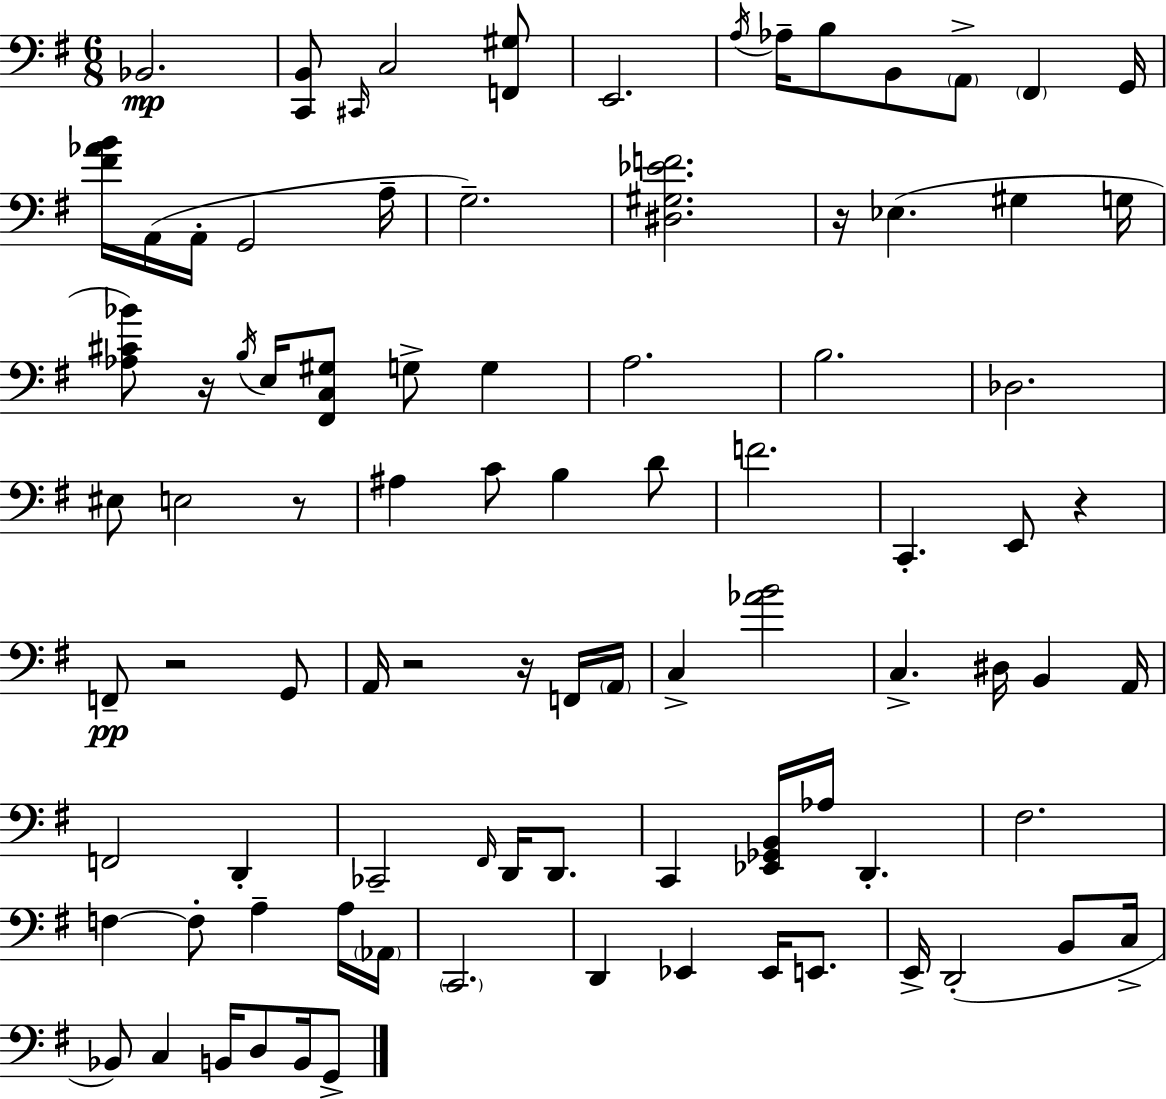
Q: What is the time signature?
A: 6/8